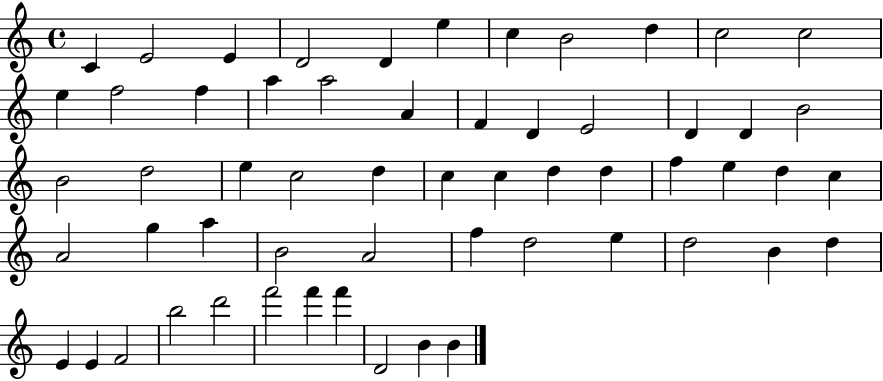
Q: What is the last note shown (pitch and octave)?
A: B4